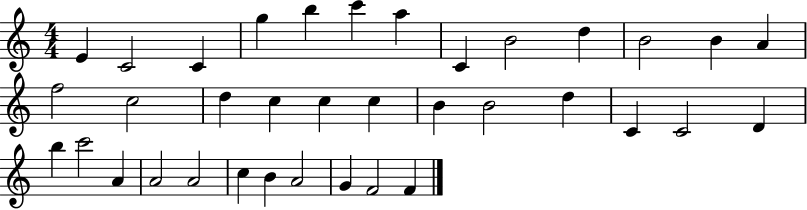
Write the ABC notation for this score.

X:1
T:
M:4/4
L:1/8
K:C
E2 C4 C2 | g2 b2 c'2 a2 | C2 B4 d2 | B4 B2 A2 |
f4 c4 | d2 c2 c2 c2 | B2 B4 d2 | C2 C4 D2 |
b2 c'4 A2 | A4 A4 | c2 B2 A4 | G2 F4 F2 |]